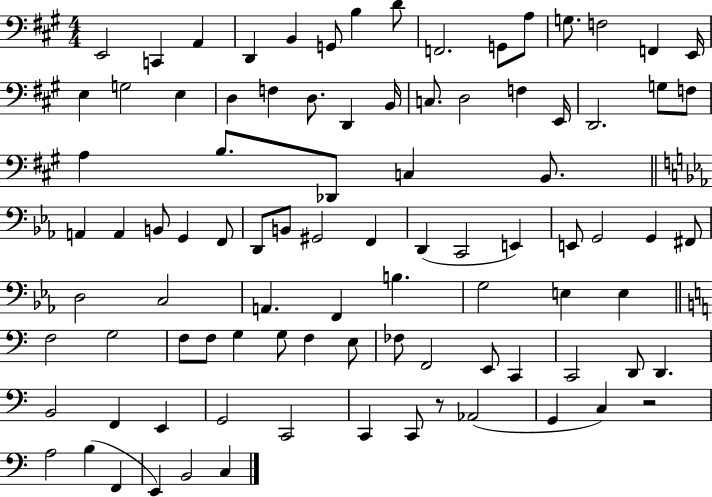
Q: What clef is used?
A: bass